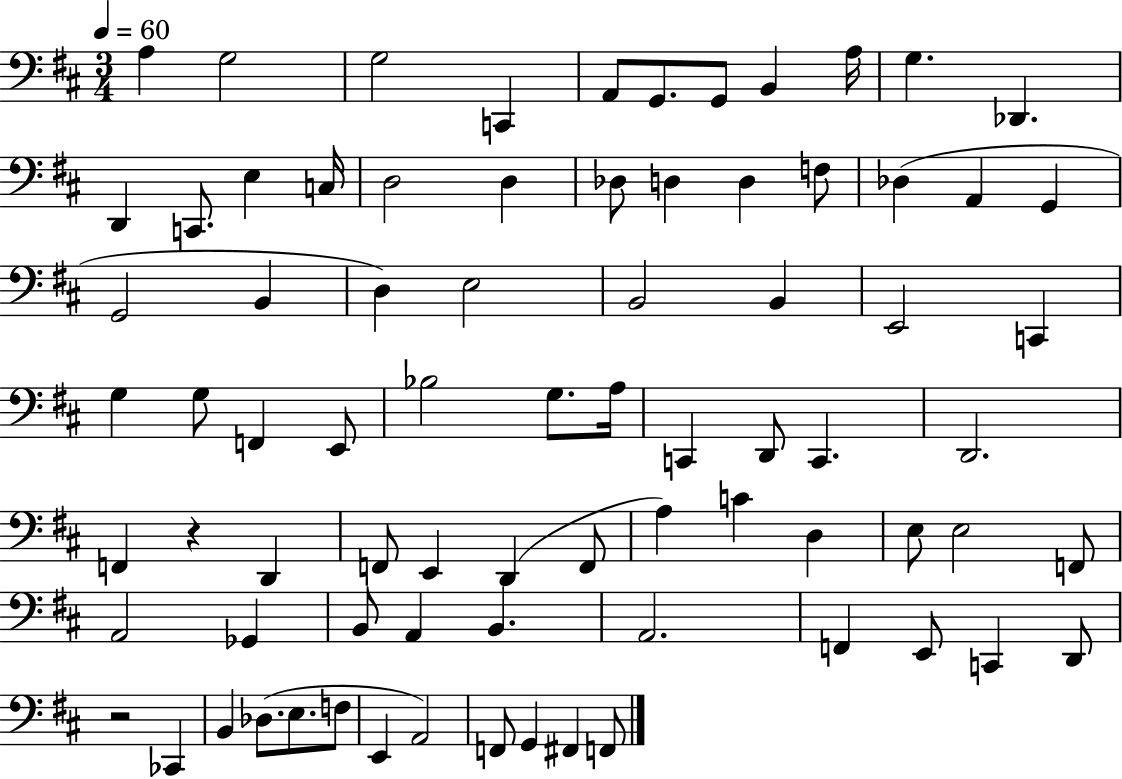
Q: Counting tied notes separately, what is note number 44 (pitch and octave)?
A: F2